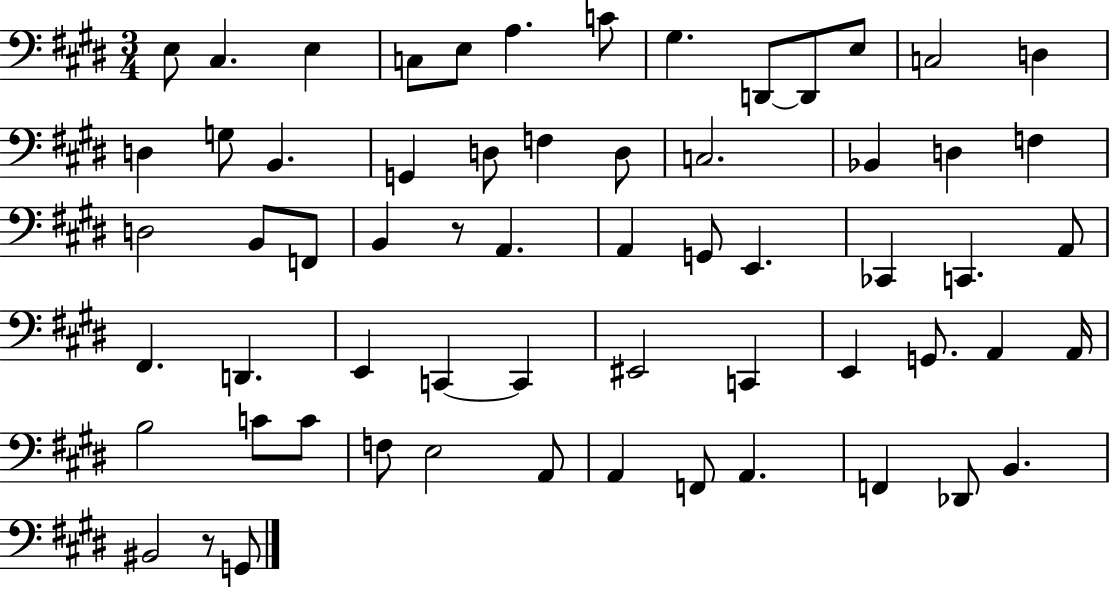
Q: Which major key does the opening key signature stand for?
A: E major